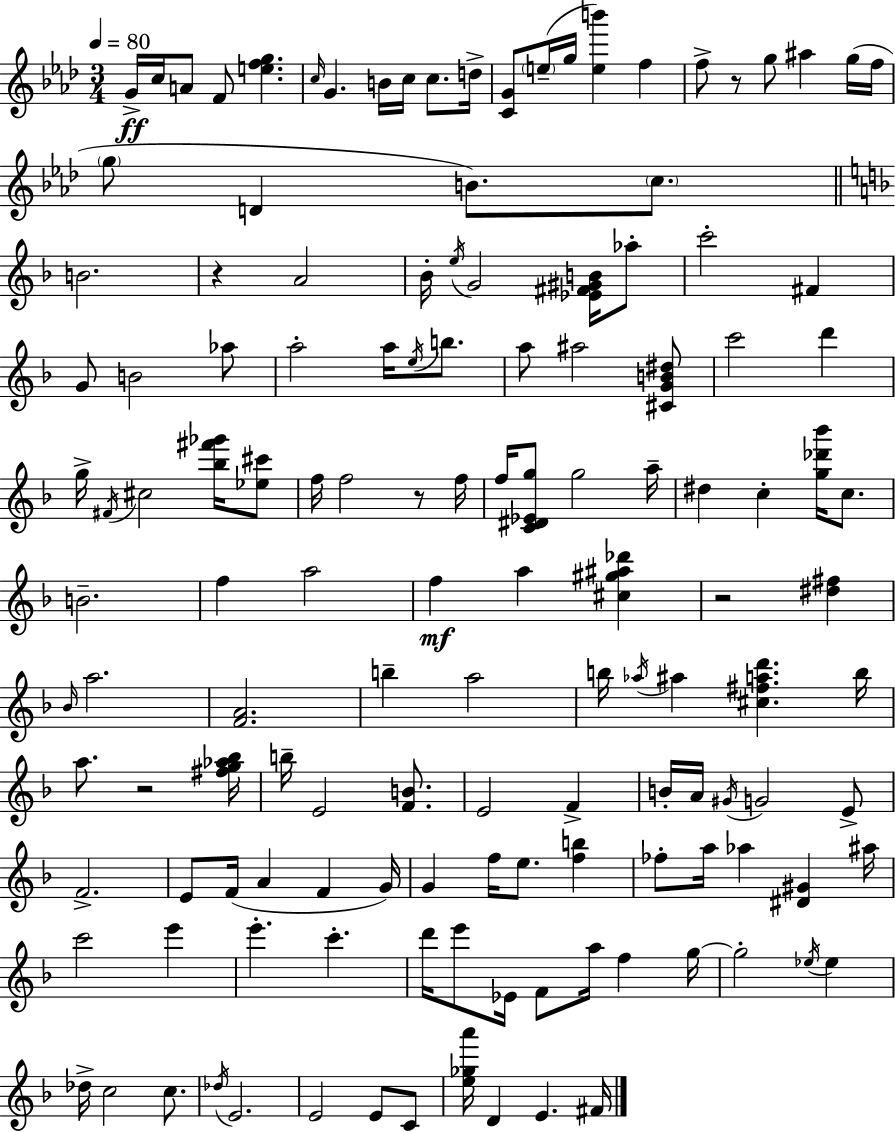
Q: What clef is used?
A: treble